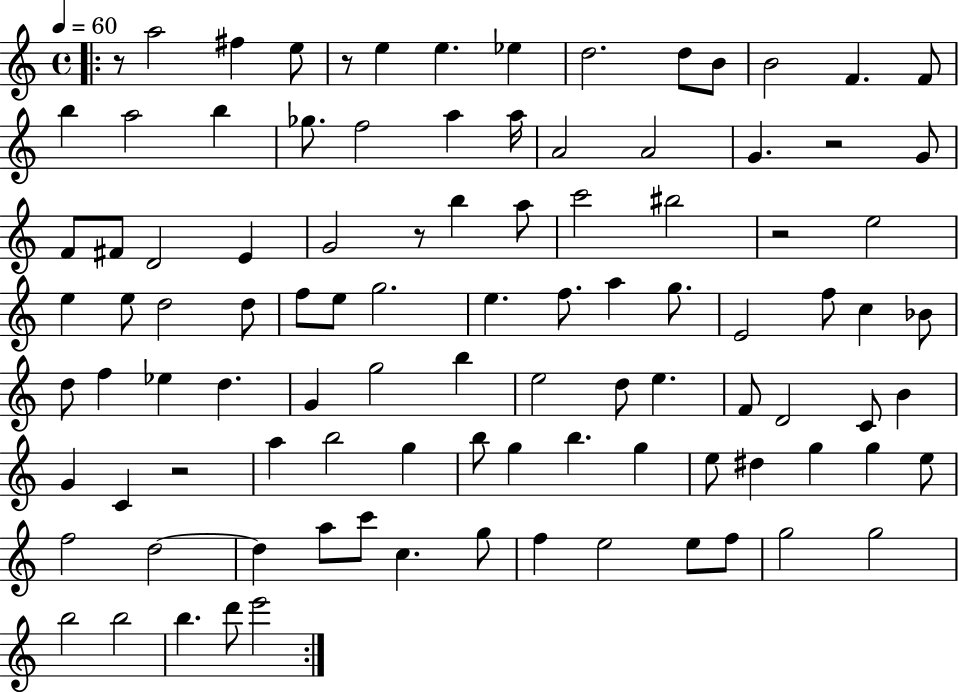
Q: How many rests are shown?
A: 6